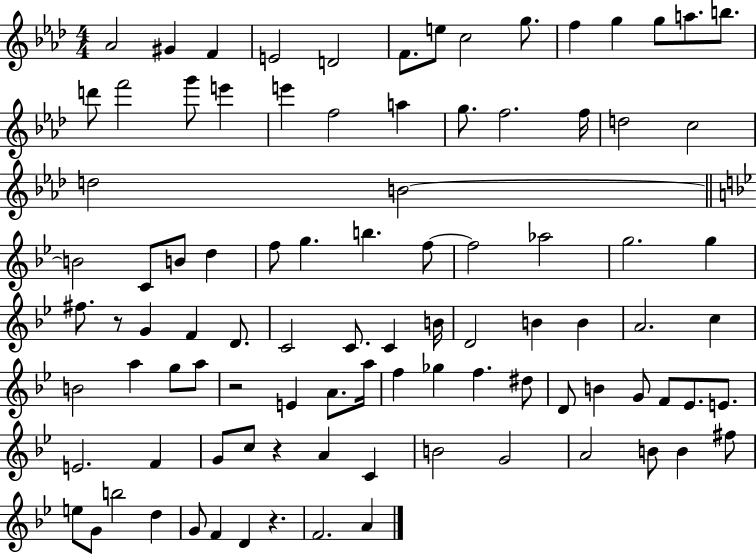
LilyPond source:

{
  \clef treble
  \numericTimeSignature
  \time 4/4
  \key aes \major
  aes'2 gis'4 f'4 | e'2 d'2 | f'8. e''8 c''2 g''8. | f''4 g''4 g''8 a''8. b''8. | \break d'''8 f'''2 g'''8 e'''4 | e'''4 f''2 a''4 | g''8. f''2. f''16 | d''2 c''2 | \break d''2 b'2~ | \bar "||" \break \key bes \major b'2 c'8 b'8 d''4 | f''8 g''4. b''4. f''8~ | f''2 aes''2 | g''2. g''4 | \break fis''8. r8 g'4 f'4 d'8. | c'2 c'8. c'4 b'16 | d'2 b'4 b'4 | a'2. c''4 | \break b'2 a''4 g''8 a''8 | r2 e'4 a'8. a''16 | f''4 ges''4 f''4. dis''8 | d'8 b'4 g'8 f'8 ees'8. e'8. | \break e'2. f'4 | g'8 c''8 r4 a'4 c'4 | b'2 g'2 | a'2 b'8 b'4 fis''8 | \break e''8 g'8 b''2 d''4 | g'8 f'4 d'4 r4. | f'2. a'4 | \bar "|."
}